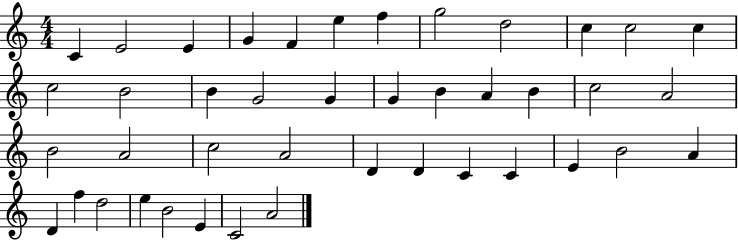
X:1
T:
M:4/4
L:1/8
K:C
C2 E4 E2 | G2 F2 e2 f2 | g4 d4 | c2 c4 c2 |
c4 B4 | B2 G4 G2 | G2 B2 A2 B2 | c4 A4 |
B4 A4 | c4 A4 | D2 D2 C2 C2 | E2 B4 A2 |
D2 f2 d4 | e2 B4 E2 | C4 A4 |]